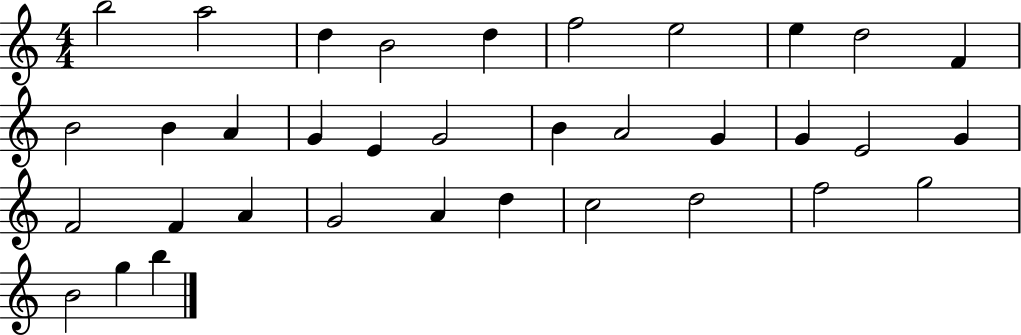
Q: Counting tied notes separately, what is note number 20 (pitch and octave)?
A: G4